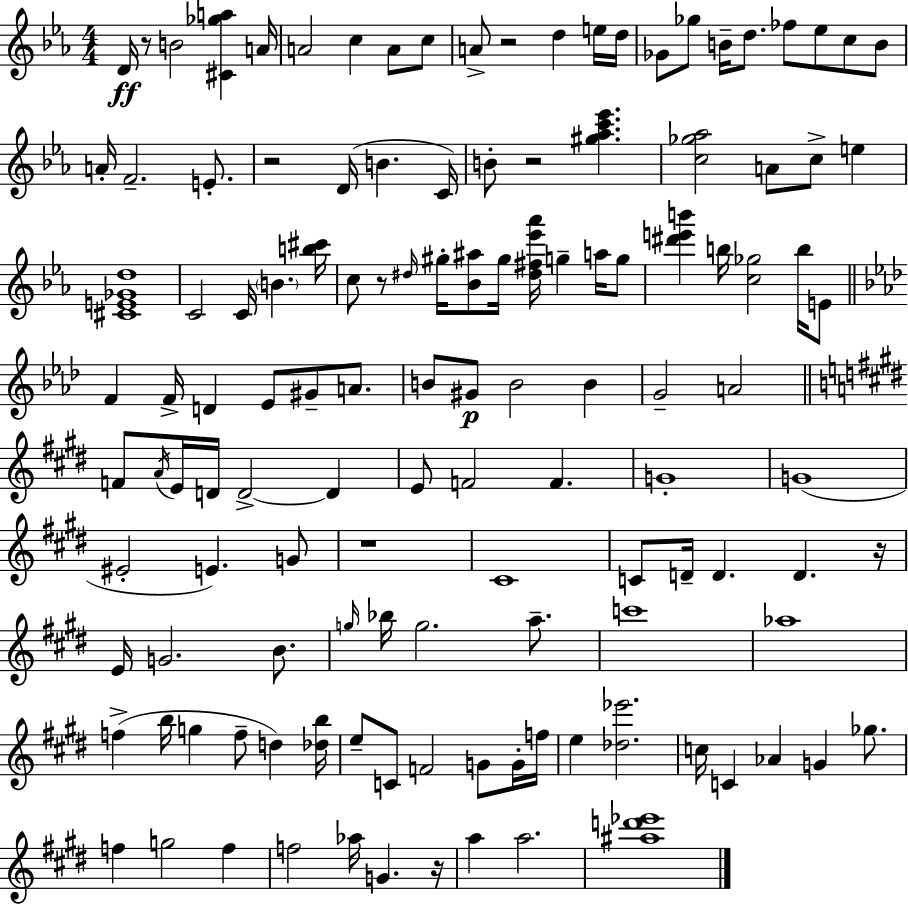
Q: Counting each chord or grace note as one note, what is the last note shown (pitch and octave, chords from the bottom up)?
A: [A#5,D6,Eb6]